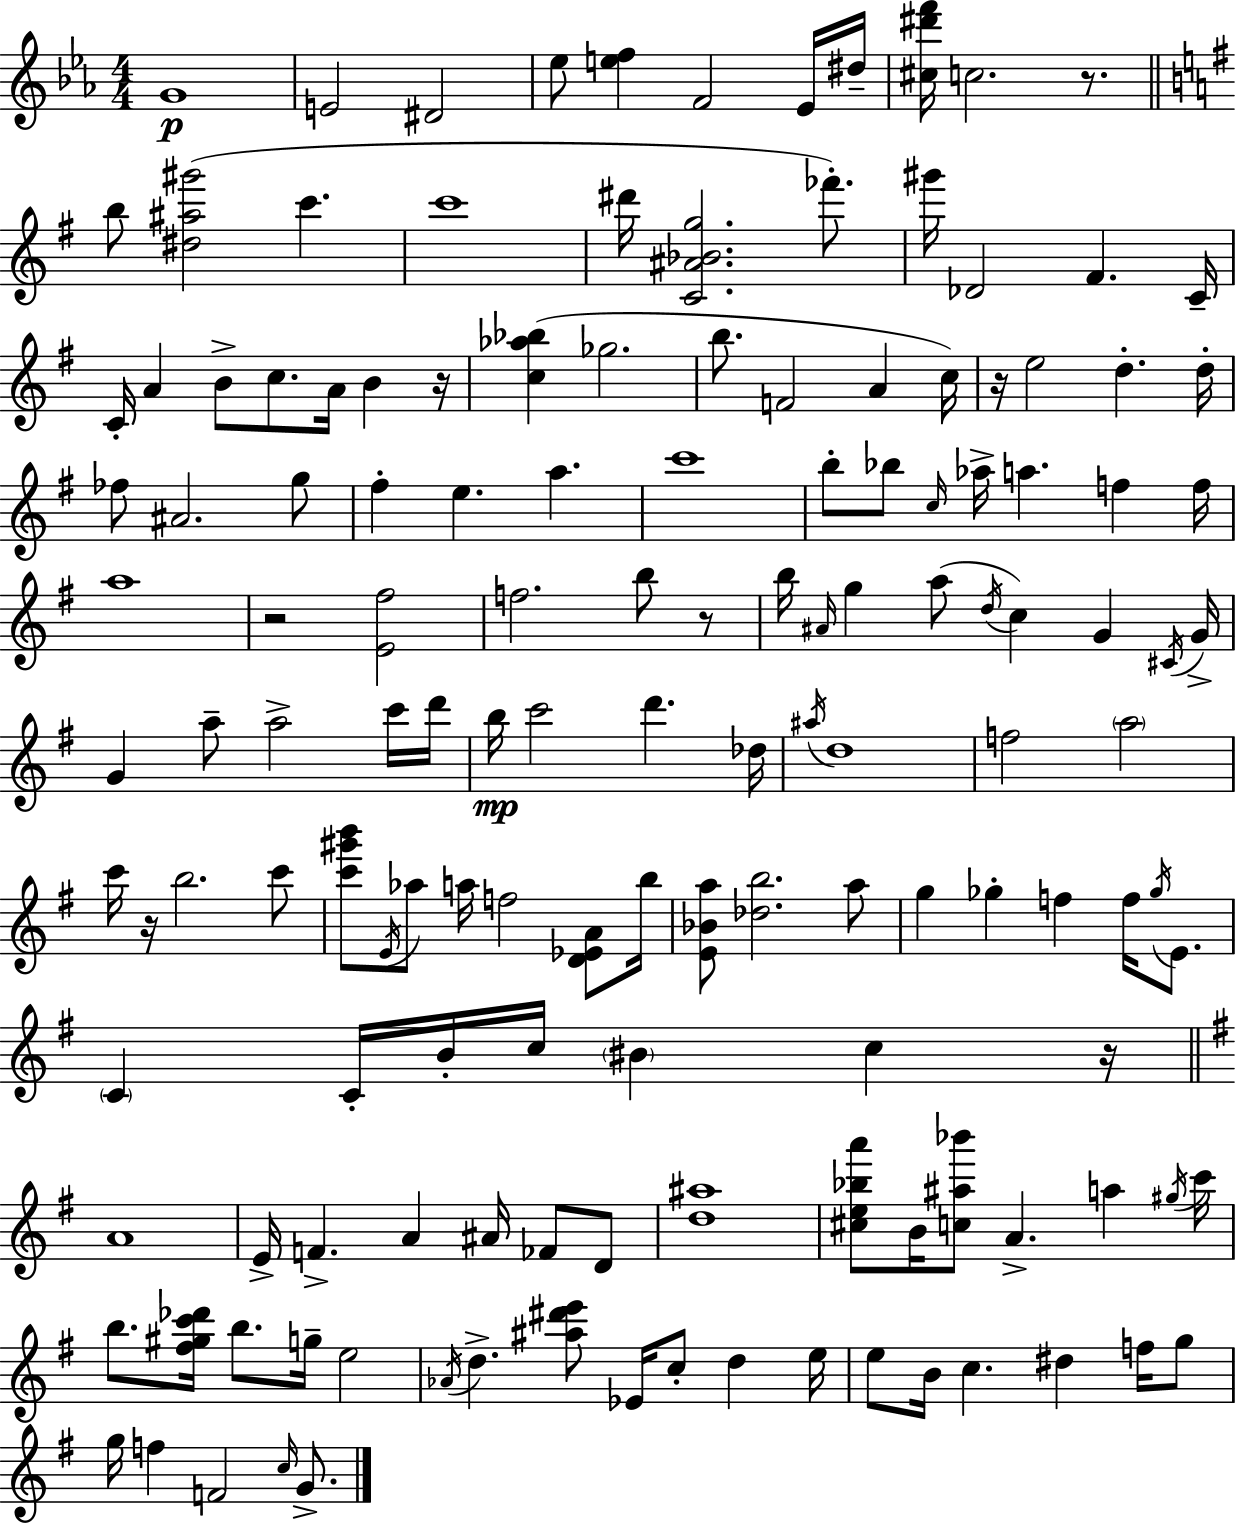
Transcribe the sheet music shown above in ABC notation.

X:1
T:
M:4/4
L:1/8
K:Eb
!p!G8 | =E4 ^D4 | e [=ef]2 F4 _E/2 !tenuto!^d/2 | [^c^d'f']/2 =c6 z3/2 ||
K:G
b ([^d^a^g']4 c'3 | c'8 | ^d'/2 [C^A_Bg]6 ._f'3/2) | ^g'/2 _D4 F3 !tenuto!C/2 |
.C/2 A2 !accent!B c3/2 A/2 B2 z/2 | ([c_a_b]2 _g6 | b3/2 =F4 A2 c/2) | z/2 e4 .d3 .d/2 |
_f ^A6 g | .f2 e3 a3 | c'8 | .b _b {c/2} !accent!_a/2 =a3 =f2 =f/2 |
a8 | z4 [Ef]4 | =f6 b z | b/2 {^A/2} g2 (=a {/d/2} c2) G2 {/^C/2} !accent!G/2 |
G2 !tenuto!a !accent!a4 c'/2 d'/2 | !mp!b/2 c'4 d'3 _d/2 | {/^a/2} d8 | =f4 a4 |
c'/2 z/2 b6 c' | [c'^g'b'] {/E/2} _a =a/2 =f4 [D_E=A] b/2 | [E_Ba] [_d=b]6 a | g2 ._g2 =f2 =f/2 {/_g/2} E3/2 |
C2 .C/2 .B/2 c/2 ^B2 c2 z/2 ||
K:Em
A8 | !accent!E/2 !accent!=F3 A2 ^A/2 _F D | [d^a]8 | [^ce_ba'] =B/2 [=c^a_b'] !accent!=A3 =a2 {/^g/2} =c'/2 |
b3/2 [f^gc'_d']/2 b3/2 !tenuto!=g/2 e4 | {/_A/2} !accent!d3 [^a^d'e'] _E/2 .c =d2 =e/2 | e B/2 c3 ^d2 =f/2 g | g/2 =f2 =F4 {c/2} !accent!G3/2 |]